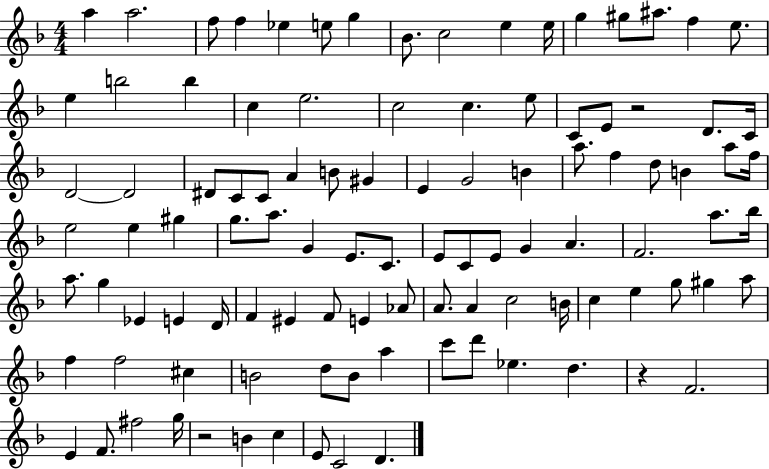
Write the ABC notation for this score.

X:1
T:
M:4/4
L:1/8
K:F
a2 a6 | f f2 _e2 =e g2 | B3/2 c4 e2 e/2 | g2 ^g ^a3/2 f2 e3/2 |
e2 =b4 =b2 | c2 e6 | c4 c3 e | C E z4 D3/2 C/2 |
D4- D4 | ^D C C A2 =B ^G2 | E2 G4 =B2 | a3/2 f2 d =B2 a f/2 |
e4 e2 ^g2 | g3/2 a3/2 G2 E3/2 C3/2 | E C E G2 A3 | F6 a3/2 b/2 |
a3/2 g2 _E2 =E2 D/2 | F2 ^E2 F =E2 _A | A3/2 A2 c4 =B/2 | c2 e2 g ^g2 a |
f2 f4 ^c2 | =B4 d =B a2 | c' d' _e3 d3 | z2 F6 |
E2 F3/2 ^f4 g/2 | z4 =B2 c2 | E C4 D3 |]